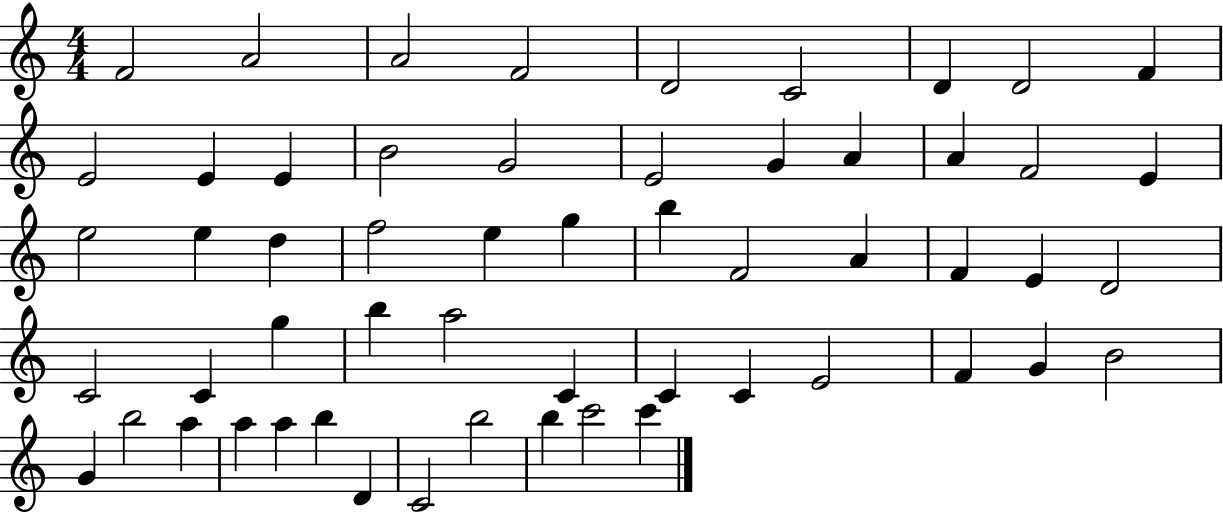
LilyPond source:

{
  \clef treble
  \numericTimeSignature
  \time 4/4
  \key c \major
  f'2 a'2 | a'2 f'2 | d'2 c'2 | d'4 d'2 f'4 | \break e'2 e'4 e'4 | b'2 g'2 | e'2 g'4 a'4 | a'4 f'2 e'4 | \break e''2 e''4 d''4 | f''2 e''4 g''4 | b''4 f'2 a'4 | f'4 e'4 d'2 | \break c'2 c'4 g''4 | b''4 a''2 c'4 | c'4 c'4 e'2 | f'4 g'4 b'2 | \break g'4 b''2 a''4 | a''4 a''4 b''4 d'4 | c'2 b''2 | b''4 c'''2 c'''4 | \break \bar "|."
}